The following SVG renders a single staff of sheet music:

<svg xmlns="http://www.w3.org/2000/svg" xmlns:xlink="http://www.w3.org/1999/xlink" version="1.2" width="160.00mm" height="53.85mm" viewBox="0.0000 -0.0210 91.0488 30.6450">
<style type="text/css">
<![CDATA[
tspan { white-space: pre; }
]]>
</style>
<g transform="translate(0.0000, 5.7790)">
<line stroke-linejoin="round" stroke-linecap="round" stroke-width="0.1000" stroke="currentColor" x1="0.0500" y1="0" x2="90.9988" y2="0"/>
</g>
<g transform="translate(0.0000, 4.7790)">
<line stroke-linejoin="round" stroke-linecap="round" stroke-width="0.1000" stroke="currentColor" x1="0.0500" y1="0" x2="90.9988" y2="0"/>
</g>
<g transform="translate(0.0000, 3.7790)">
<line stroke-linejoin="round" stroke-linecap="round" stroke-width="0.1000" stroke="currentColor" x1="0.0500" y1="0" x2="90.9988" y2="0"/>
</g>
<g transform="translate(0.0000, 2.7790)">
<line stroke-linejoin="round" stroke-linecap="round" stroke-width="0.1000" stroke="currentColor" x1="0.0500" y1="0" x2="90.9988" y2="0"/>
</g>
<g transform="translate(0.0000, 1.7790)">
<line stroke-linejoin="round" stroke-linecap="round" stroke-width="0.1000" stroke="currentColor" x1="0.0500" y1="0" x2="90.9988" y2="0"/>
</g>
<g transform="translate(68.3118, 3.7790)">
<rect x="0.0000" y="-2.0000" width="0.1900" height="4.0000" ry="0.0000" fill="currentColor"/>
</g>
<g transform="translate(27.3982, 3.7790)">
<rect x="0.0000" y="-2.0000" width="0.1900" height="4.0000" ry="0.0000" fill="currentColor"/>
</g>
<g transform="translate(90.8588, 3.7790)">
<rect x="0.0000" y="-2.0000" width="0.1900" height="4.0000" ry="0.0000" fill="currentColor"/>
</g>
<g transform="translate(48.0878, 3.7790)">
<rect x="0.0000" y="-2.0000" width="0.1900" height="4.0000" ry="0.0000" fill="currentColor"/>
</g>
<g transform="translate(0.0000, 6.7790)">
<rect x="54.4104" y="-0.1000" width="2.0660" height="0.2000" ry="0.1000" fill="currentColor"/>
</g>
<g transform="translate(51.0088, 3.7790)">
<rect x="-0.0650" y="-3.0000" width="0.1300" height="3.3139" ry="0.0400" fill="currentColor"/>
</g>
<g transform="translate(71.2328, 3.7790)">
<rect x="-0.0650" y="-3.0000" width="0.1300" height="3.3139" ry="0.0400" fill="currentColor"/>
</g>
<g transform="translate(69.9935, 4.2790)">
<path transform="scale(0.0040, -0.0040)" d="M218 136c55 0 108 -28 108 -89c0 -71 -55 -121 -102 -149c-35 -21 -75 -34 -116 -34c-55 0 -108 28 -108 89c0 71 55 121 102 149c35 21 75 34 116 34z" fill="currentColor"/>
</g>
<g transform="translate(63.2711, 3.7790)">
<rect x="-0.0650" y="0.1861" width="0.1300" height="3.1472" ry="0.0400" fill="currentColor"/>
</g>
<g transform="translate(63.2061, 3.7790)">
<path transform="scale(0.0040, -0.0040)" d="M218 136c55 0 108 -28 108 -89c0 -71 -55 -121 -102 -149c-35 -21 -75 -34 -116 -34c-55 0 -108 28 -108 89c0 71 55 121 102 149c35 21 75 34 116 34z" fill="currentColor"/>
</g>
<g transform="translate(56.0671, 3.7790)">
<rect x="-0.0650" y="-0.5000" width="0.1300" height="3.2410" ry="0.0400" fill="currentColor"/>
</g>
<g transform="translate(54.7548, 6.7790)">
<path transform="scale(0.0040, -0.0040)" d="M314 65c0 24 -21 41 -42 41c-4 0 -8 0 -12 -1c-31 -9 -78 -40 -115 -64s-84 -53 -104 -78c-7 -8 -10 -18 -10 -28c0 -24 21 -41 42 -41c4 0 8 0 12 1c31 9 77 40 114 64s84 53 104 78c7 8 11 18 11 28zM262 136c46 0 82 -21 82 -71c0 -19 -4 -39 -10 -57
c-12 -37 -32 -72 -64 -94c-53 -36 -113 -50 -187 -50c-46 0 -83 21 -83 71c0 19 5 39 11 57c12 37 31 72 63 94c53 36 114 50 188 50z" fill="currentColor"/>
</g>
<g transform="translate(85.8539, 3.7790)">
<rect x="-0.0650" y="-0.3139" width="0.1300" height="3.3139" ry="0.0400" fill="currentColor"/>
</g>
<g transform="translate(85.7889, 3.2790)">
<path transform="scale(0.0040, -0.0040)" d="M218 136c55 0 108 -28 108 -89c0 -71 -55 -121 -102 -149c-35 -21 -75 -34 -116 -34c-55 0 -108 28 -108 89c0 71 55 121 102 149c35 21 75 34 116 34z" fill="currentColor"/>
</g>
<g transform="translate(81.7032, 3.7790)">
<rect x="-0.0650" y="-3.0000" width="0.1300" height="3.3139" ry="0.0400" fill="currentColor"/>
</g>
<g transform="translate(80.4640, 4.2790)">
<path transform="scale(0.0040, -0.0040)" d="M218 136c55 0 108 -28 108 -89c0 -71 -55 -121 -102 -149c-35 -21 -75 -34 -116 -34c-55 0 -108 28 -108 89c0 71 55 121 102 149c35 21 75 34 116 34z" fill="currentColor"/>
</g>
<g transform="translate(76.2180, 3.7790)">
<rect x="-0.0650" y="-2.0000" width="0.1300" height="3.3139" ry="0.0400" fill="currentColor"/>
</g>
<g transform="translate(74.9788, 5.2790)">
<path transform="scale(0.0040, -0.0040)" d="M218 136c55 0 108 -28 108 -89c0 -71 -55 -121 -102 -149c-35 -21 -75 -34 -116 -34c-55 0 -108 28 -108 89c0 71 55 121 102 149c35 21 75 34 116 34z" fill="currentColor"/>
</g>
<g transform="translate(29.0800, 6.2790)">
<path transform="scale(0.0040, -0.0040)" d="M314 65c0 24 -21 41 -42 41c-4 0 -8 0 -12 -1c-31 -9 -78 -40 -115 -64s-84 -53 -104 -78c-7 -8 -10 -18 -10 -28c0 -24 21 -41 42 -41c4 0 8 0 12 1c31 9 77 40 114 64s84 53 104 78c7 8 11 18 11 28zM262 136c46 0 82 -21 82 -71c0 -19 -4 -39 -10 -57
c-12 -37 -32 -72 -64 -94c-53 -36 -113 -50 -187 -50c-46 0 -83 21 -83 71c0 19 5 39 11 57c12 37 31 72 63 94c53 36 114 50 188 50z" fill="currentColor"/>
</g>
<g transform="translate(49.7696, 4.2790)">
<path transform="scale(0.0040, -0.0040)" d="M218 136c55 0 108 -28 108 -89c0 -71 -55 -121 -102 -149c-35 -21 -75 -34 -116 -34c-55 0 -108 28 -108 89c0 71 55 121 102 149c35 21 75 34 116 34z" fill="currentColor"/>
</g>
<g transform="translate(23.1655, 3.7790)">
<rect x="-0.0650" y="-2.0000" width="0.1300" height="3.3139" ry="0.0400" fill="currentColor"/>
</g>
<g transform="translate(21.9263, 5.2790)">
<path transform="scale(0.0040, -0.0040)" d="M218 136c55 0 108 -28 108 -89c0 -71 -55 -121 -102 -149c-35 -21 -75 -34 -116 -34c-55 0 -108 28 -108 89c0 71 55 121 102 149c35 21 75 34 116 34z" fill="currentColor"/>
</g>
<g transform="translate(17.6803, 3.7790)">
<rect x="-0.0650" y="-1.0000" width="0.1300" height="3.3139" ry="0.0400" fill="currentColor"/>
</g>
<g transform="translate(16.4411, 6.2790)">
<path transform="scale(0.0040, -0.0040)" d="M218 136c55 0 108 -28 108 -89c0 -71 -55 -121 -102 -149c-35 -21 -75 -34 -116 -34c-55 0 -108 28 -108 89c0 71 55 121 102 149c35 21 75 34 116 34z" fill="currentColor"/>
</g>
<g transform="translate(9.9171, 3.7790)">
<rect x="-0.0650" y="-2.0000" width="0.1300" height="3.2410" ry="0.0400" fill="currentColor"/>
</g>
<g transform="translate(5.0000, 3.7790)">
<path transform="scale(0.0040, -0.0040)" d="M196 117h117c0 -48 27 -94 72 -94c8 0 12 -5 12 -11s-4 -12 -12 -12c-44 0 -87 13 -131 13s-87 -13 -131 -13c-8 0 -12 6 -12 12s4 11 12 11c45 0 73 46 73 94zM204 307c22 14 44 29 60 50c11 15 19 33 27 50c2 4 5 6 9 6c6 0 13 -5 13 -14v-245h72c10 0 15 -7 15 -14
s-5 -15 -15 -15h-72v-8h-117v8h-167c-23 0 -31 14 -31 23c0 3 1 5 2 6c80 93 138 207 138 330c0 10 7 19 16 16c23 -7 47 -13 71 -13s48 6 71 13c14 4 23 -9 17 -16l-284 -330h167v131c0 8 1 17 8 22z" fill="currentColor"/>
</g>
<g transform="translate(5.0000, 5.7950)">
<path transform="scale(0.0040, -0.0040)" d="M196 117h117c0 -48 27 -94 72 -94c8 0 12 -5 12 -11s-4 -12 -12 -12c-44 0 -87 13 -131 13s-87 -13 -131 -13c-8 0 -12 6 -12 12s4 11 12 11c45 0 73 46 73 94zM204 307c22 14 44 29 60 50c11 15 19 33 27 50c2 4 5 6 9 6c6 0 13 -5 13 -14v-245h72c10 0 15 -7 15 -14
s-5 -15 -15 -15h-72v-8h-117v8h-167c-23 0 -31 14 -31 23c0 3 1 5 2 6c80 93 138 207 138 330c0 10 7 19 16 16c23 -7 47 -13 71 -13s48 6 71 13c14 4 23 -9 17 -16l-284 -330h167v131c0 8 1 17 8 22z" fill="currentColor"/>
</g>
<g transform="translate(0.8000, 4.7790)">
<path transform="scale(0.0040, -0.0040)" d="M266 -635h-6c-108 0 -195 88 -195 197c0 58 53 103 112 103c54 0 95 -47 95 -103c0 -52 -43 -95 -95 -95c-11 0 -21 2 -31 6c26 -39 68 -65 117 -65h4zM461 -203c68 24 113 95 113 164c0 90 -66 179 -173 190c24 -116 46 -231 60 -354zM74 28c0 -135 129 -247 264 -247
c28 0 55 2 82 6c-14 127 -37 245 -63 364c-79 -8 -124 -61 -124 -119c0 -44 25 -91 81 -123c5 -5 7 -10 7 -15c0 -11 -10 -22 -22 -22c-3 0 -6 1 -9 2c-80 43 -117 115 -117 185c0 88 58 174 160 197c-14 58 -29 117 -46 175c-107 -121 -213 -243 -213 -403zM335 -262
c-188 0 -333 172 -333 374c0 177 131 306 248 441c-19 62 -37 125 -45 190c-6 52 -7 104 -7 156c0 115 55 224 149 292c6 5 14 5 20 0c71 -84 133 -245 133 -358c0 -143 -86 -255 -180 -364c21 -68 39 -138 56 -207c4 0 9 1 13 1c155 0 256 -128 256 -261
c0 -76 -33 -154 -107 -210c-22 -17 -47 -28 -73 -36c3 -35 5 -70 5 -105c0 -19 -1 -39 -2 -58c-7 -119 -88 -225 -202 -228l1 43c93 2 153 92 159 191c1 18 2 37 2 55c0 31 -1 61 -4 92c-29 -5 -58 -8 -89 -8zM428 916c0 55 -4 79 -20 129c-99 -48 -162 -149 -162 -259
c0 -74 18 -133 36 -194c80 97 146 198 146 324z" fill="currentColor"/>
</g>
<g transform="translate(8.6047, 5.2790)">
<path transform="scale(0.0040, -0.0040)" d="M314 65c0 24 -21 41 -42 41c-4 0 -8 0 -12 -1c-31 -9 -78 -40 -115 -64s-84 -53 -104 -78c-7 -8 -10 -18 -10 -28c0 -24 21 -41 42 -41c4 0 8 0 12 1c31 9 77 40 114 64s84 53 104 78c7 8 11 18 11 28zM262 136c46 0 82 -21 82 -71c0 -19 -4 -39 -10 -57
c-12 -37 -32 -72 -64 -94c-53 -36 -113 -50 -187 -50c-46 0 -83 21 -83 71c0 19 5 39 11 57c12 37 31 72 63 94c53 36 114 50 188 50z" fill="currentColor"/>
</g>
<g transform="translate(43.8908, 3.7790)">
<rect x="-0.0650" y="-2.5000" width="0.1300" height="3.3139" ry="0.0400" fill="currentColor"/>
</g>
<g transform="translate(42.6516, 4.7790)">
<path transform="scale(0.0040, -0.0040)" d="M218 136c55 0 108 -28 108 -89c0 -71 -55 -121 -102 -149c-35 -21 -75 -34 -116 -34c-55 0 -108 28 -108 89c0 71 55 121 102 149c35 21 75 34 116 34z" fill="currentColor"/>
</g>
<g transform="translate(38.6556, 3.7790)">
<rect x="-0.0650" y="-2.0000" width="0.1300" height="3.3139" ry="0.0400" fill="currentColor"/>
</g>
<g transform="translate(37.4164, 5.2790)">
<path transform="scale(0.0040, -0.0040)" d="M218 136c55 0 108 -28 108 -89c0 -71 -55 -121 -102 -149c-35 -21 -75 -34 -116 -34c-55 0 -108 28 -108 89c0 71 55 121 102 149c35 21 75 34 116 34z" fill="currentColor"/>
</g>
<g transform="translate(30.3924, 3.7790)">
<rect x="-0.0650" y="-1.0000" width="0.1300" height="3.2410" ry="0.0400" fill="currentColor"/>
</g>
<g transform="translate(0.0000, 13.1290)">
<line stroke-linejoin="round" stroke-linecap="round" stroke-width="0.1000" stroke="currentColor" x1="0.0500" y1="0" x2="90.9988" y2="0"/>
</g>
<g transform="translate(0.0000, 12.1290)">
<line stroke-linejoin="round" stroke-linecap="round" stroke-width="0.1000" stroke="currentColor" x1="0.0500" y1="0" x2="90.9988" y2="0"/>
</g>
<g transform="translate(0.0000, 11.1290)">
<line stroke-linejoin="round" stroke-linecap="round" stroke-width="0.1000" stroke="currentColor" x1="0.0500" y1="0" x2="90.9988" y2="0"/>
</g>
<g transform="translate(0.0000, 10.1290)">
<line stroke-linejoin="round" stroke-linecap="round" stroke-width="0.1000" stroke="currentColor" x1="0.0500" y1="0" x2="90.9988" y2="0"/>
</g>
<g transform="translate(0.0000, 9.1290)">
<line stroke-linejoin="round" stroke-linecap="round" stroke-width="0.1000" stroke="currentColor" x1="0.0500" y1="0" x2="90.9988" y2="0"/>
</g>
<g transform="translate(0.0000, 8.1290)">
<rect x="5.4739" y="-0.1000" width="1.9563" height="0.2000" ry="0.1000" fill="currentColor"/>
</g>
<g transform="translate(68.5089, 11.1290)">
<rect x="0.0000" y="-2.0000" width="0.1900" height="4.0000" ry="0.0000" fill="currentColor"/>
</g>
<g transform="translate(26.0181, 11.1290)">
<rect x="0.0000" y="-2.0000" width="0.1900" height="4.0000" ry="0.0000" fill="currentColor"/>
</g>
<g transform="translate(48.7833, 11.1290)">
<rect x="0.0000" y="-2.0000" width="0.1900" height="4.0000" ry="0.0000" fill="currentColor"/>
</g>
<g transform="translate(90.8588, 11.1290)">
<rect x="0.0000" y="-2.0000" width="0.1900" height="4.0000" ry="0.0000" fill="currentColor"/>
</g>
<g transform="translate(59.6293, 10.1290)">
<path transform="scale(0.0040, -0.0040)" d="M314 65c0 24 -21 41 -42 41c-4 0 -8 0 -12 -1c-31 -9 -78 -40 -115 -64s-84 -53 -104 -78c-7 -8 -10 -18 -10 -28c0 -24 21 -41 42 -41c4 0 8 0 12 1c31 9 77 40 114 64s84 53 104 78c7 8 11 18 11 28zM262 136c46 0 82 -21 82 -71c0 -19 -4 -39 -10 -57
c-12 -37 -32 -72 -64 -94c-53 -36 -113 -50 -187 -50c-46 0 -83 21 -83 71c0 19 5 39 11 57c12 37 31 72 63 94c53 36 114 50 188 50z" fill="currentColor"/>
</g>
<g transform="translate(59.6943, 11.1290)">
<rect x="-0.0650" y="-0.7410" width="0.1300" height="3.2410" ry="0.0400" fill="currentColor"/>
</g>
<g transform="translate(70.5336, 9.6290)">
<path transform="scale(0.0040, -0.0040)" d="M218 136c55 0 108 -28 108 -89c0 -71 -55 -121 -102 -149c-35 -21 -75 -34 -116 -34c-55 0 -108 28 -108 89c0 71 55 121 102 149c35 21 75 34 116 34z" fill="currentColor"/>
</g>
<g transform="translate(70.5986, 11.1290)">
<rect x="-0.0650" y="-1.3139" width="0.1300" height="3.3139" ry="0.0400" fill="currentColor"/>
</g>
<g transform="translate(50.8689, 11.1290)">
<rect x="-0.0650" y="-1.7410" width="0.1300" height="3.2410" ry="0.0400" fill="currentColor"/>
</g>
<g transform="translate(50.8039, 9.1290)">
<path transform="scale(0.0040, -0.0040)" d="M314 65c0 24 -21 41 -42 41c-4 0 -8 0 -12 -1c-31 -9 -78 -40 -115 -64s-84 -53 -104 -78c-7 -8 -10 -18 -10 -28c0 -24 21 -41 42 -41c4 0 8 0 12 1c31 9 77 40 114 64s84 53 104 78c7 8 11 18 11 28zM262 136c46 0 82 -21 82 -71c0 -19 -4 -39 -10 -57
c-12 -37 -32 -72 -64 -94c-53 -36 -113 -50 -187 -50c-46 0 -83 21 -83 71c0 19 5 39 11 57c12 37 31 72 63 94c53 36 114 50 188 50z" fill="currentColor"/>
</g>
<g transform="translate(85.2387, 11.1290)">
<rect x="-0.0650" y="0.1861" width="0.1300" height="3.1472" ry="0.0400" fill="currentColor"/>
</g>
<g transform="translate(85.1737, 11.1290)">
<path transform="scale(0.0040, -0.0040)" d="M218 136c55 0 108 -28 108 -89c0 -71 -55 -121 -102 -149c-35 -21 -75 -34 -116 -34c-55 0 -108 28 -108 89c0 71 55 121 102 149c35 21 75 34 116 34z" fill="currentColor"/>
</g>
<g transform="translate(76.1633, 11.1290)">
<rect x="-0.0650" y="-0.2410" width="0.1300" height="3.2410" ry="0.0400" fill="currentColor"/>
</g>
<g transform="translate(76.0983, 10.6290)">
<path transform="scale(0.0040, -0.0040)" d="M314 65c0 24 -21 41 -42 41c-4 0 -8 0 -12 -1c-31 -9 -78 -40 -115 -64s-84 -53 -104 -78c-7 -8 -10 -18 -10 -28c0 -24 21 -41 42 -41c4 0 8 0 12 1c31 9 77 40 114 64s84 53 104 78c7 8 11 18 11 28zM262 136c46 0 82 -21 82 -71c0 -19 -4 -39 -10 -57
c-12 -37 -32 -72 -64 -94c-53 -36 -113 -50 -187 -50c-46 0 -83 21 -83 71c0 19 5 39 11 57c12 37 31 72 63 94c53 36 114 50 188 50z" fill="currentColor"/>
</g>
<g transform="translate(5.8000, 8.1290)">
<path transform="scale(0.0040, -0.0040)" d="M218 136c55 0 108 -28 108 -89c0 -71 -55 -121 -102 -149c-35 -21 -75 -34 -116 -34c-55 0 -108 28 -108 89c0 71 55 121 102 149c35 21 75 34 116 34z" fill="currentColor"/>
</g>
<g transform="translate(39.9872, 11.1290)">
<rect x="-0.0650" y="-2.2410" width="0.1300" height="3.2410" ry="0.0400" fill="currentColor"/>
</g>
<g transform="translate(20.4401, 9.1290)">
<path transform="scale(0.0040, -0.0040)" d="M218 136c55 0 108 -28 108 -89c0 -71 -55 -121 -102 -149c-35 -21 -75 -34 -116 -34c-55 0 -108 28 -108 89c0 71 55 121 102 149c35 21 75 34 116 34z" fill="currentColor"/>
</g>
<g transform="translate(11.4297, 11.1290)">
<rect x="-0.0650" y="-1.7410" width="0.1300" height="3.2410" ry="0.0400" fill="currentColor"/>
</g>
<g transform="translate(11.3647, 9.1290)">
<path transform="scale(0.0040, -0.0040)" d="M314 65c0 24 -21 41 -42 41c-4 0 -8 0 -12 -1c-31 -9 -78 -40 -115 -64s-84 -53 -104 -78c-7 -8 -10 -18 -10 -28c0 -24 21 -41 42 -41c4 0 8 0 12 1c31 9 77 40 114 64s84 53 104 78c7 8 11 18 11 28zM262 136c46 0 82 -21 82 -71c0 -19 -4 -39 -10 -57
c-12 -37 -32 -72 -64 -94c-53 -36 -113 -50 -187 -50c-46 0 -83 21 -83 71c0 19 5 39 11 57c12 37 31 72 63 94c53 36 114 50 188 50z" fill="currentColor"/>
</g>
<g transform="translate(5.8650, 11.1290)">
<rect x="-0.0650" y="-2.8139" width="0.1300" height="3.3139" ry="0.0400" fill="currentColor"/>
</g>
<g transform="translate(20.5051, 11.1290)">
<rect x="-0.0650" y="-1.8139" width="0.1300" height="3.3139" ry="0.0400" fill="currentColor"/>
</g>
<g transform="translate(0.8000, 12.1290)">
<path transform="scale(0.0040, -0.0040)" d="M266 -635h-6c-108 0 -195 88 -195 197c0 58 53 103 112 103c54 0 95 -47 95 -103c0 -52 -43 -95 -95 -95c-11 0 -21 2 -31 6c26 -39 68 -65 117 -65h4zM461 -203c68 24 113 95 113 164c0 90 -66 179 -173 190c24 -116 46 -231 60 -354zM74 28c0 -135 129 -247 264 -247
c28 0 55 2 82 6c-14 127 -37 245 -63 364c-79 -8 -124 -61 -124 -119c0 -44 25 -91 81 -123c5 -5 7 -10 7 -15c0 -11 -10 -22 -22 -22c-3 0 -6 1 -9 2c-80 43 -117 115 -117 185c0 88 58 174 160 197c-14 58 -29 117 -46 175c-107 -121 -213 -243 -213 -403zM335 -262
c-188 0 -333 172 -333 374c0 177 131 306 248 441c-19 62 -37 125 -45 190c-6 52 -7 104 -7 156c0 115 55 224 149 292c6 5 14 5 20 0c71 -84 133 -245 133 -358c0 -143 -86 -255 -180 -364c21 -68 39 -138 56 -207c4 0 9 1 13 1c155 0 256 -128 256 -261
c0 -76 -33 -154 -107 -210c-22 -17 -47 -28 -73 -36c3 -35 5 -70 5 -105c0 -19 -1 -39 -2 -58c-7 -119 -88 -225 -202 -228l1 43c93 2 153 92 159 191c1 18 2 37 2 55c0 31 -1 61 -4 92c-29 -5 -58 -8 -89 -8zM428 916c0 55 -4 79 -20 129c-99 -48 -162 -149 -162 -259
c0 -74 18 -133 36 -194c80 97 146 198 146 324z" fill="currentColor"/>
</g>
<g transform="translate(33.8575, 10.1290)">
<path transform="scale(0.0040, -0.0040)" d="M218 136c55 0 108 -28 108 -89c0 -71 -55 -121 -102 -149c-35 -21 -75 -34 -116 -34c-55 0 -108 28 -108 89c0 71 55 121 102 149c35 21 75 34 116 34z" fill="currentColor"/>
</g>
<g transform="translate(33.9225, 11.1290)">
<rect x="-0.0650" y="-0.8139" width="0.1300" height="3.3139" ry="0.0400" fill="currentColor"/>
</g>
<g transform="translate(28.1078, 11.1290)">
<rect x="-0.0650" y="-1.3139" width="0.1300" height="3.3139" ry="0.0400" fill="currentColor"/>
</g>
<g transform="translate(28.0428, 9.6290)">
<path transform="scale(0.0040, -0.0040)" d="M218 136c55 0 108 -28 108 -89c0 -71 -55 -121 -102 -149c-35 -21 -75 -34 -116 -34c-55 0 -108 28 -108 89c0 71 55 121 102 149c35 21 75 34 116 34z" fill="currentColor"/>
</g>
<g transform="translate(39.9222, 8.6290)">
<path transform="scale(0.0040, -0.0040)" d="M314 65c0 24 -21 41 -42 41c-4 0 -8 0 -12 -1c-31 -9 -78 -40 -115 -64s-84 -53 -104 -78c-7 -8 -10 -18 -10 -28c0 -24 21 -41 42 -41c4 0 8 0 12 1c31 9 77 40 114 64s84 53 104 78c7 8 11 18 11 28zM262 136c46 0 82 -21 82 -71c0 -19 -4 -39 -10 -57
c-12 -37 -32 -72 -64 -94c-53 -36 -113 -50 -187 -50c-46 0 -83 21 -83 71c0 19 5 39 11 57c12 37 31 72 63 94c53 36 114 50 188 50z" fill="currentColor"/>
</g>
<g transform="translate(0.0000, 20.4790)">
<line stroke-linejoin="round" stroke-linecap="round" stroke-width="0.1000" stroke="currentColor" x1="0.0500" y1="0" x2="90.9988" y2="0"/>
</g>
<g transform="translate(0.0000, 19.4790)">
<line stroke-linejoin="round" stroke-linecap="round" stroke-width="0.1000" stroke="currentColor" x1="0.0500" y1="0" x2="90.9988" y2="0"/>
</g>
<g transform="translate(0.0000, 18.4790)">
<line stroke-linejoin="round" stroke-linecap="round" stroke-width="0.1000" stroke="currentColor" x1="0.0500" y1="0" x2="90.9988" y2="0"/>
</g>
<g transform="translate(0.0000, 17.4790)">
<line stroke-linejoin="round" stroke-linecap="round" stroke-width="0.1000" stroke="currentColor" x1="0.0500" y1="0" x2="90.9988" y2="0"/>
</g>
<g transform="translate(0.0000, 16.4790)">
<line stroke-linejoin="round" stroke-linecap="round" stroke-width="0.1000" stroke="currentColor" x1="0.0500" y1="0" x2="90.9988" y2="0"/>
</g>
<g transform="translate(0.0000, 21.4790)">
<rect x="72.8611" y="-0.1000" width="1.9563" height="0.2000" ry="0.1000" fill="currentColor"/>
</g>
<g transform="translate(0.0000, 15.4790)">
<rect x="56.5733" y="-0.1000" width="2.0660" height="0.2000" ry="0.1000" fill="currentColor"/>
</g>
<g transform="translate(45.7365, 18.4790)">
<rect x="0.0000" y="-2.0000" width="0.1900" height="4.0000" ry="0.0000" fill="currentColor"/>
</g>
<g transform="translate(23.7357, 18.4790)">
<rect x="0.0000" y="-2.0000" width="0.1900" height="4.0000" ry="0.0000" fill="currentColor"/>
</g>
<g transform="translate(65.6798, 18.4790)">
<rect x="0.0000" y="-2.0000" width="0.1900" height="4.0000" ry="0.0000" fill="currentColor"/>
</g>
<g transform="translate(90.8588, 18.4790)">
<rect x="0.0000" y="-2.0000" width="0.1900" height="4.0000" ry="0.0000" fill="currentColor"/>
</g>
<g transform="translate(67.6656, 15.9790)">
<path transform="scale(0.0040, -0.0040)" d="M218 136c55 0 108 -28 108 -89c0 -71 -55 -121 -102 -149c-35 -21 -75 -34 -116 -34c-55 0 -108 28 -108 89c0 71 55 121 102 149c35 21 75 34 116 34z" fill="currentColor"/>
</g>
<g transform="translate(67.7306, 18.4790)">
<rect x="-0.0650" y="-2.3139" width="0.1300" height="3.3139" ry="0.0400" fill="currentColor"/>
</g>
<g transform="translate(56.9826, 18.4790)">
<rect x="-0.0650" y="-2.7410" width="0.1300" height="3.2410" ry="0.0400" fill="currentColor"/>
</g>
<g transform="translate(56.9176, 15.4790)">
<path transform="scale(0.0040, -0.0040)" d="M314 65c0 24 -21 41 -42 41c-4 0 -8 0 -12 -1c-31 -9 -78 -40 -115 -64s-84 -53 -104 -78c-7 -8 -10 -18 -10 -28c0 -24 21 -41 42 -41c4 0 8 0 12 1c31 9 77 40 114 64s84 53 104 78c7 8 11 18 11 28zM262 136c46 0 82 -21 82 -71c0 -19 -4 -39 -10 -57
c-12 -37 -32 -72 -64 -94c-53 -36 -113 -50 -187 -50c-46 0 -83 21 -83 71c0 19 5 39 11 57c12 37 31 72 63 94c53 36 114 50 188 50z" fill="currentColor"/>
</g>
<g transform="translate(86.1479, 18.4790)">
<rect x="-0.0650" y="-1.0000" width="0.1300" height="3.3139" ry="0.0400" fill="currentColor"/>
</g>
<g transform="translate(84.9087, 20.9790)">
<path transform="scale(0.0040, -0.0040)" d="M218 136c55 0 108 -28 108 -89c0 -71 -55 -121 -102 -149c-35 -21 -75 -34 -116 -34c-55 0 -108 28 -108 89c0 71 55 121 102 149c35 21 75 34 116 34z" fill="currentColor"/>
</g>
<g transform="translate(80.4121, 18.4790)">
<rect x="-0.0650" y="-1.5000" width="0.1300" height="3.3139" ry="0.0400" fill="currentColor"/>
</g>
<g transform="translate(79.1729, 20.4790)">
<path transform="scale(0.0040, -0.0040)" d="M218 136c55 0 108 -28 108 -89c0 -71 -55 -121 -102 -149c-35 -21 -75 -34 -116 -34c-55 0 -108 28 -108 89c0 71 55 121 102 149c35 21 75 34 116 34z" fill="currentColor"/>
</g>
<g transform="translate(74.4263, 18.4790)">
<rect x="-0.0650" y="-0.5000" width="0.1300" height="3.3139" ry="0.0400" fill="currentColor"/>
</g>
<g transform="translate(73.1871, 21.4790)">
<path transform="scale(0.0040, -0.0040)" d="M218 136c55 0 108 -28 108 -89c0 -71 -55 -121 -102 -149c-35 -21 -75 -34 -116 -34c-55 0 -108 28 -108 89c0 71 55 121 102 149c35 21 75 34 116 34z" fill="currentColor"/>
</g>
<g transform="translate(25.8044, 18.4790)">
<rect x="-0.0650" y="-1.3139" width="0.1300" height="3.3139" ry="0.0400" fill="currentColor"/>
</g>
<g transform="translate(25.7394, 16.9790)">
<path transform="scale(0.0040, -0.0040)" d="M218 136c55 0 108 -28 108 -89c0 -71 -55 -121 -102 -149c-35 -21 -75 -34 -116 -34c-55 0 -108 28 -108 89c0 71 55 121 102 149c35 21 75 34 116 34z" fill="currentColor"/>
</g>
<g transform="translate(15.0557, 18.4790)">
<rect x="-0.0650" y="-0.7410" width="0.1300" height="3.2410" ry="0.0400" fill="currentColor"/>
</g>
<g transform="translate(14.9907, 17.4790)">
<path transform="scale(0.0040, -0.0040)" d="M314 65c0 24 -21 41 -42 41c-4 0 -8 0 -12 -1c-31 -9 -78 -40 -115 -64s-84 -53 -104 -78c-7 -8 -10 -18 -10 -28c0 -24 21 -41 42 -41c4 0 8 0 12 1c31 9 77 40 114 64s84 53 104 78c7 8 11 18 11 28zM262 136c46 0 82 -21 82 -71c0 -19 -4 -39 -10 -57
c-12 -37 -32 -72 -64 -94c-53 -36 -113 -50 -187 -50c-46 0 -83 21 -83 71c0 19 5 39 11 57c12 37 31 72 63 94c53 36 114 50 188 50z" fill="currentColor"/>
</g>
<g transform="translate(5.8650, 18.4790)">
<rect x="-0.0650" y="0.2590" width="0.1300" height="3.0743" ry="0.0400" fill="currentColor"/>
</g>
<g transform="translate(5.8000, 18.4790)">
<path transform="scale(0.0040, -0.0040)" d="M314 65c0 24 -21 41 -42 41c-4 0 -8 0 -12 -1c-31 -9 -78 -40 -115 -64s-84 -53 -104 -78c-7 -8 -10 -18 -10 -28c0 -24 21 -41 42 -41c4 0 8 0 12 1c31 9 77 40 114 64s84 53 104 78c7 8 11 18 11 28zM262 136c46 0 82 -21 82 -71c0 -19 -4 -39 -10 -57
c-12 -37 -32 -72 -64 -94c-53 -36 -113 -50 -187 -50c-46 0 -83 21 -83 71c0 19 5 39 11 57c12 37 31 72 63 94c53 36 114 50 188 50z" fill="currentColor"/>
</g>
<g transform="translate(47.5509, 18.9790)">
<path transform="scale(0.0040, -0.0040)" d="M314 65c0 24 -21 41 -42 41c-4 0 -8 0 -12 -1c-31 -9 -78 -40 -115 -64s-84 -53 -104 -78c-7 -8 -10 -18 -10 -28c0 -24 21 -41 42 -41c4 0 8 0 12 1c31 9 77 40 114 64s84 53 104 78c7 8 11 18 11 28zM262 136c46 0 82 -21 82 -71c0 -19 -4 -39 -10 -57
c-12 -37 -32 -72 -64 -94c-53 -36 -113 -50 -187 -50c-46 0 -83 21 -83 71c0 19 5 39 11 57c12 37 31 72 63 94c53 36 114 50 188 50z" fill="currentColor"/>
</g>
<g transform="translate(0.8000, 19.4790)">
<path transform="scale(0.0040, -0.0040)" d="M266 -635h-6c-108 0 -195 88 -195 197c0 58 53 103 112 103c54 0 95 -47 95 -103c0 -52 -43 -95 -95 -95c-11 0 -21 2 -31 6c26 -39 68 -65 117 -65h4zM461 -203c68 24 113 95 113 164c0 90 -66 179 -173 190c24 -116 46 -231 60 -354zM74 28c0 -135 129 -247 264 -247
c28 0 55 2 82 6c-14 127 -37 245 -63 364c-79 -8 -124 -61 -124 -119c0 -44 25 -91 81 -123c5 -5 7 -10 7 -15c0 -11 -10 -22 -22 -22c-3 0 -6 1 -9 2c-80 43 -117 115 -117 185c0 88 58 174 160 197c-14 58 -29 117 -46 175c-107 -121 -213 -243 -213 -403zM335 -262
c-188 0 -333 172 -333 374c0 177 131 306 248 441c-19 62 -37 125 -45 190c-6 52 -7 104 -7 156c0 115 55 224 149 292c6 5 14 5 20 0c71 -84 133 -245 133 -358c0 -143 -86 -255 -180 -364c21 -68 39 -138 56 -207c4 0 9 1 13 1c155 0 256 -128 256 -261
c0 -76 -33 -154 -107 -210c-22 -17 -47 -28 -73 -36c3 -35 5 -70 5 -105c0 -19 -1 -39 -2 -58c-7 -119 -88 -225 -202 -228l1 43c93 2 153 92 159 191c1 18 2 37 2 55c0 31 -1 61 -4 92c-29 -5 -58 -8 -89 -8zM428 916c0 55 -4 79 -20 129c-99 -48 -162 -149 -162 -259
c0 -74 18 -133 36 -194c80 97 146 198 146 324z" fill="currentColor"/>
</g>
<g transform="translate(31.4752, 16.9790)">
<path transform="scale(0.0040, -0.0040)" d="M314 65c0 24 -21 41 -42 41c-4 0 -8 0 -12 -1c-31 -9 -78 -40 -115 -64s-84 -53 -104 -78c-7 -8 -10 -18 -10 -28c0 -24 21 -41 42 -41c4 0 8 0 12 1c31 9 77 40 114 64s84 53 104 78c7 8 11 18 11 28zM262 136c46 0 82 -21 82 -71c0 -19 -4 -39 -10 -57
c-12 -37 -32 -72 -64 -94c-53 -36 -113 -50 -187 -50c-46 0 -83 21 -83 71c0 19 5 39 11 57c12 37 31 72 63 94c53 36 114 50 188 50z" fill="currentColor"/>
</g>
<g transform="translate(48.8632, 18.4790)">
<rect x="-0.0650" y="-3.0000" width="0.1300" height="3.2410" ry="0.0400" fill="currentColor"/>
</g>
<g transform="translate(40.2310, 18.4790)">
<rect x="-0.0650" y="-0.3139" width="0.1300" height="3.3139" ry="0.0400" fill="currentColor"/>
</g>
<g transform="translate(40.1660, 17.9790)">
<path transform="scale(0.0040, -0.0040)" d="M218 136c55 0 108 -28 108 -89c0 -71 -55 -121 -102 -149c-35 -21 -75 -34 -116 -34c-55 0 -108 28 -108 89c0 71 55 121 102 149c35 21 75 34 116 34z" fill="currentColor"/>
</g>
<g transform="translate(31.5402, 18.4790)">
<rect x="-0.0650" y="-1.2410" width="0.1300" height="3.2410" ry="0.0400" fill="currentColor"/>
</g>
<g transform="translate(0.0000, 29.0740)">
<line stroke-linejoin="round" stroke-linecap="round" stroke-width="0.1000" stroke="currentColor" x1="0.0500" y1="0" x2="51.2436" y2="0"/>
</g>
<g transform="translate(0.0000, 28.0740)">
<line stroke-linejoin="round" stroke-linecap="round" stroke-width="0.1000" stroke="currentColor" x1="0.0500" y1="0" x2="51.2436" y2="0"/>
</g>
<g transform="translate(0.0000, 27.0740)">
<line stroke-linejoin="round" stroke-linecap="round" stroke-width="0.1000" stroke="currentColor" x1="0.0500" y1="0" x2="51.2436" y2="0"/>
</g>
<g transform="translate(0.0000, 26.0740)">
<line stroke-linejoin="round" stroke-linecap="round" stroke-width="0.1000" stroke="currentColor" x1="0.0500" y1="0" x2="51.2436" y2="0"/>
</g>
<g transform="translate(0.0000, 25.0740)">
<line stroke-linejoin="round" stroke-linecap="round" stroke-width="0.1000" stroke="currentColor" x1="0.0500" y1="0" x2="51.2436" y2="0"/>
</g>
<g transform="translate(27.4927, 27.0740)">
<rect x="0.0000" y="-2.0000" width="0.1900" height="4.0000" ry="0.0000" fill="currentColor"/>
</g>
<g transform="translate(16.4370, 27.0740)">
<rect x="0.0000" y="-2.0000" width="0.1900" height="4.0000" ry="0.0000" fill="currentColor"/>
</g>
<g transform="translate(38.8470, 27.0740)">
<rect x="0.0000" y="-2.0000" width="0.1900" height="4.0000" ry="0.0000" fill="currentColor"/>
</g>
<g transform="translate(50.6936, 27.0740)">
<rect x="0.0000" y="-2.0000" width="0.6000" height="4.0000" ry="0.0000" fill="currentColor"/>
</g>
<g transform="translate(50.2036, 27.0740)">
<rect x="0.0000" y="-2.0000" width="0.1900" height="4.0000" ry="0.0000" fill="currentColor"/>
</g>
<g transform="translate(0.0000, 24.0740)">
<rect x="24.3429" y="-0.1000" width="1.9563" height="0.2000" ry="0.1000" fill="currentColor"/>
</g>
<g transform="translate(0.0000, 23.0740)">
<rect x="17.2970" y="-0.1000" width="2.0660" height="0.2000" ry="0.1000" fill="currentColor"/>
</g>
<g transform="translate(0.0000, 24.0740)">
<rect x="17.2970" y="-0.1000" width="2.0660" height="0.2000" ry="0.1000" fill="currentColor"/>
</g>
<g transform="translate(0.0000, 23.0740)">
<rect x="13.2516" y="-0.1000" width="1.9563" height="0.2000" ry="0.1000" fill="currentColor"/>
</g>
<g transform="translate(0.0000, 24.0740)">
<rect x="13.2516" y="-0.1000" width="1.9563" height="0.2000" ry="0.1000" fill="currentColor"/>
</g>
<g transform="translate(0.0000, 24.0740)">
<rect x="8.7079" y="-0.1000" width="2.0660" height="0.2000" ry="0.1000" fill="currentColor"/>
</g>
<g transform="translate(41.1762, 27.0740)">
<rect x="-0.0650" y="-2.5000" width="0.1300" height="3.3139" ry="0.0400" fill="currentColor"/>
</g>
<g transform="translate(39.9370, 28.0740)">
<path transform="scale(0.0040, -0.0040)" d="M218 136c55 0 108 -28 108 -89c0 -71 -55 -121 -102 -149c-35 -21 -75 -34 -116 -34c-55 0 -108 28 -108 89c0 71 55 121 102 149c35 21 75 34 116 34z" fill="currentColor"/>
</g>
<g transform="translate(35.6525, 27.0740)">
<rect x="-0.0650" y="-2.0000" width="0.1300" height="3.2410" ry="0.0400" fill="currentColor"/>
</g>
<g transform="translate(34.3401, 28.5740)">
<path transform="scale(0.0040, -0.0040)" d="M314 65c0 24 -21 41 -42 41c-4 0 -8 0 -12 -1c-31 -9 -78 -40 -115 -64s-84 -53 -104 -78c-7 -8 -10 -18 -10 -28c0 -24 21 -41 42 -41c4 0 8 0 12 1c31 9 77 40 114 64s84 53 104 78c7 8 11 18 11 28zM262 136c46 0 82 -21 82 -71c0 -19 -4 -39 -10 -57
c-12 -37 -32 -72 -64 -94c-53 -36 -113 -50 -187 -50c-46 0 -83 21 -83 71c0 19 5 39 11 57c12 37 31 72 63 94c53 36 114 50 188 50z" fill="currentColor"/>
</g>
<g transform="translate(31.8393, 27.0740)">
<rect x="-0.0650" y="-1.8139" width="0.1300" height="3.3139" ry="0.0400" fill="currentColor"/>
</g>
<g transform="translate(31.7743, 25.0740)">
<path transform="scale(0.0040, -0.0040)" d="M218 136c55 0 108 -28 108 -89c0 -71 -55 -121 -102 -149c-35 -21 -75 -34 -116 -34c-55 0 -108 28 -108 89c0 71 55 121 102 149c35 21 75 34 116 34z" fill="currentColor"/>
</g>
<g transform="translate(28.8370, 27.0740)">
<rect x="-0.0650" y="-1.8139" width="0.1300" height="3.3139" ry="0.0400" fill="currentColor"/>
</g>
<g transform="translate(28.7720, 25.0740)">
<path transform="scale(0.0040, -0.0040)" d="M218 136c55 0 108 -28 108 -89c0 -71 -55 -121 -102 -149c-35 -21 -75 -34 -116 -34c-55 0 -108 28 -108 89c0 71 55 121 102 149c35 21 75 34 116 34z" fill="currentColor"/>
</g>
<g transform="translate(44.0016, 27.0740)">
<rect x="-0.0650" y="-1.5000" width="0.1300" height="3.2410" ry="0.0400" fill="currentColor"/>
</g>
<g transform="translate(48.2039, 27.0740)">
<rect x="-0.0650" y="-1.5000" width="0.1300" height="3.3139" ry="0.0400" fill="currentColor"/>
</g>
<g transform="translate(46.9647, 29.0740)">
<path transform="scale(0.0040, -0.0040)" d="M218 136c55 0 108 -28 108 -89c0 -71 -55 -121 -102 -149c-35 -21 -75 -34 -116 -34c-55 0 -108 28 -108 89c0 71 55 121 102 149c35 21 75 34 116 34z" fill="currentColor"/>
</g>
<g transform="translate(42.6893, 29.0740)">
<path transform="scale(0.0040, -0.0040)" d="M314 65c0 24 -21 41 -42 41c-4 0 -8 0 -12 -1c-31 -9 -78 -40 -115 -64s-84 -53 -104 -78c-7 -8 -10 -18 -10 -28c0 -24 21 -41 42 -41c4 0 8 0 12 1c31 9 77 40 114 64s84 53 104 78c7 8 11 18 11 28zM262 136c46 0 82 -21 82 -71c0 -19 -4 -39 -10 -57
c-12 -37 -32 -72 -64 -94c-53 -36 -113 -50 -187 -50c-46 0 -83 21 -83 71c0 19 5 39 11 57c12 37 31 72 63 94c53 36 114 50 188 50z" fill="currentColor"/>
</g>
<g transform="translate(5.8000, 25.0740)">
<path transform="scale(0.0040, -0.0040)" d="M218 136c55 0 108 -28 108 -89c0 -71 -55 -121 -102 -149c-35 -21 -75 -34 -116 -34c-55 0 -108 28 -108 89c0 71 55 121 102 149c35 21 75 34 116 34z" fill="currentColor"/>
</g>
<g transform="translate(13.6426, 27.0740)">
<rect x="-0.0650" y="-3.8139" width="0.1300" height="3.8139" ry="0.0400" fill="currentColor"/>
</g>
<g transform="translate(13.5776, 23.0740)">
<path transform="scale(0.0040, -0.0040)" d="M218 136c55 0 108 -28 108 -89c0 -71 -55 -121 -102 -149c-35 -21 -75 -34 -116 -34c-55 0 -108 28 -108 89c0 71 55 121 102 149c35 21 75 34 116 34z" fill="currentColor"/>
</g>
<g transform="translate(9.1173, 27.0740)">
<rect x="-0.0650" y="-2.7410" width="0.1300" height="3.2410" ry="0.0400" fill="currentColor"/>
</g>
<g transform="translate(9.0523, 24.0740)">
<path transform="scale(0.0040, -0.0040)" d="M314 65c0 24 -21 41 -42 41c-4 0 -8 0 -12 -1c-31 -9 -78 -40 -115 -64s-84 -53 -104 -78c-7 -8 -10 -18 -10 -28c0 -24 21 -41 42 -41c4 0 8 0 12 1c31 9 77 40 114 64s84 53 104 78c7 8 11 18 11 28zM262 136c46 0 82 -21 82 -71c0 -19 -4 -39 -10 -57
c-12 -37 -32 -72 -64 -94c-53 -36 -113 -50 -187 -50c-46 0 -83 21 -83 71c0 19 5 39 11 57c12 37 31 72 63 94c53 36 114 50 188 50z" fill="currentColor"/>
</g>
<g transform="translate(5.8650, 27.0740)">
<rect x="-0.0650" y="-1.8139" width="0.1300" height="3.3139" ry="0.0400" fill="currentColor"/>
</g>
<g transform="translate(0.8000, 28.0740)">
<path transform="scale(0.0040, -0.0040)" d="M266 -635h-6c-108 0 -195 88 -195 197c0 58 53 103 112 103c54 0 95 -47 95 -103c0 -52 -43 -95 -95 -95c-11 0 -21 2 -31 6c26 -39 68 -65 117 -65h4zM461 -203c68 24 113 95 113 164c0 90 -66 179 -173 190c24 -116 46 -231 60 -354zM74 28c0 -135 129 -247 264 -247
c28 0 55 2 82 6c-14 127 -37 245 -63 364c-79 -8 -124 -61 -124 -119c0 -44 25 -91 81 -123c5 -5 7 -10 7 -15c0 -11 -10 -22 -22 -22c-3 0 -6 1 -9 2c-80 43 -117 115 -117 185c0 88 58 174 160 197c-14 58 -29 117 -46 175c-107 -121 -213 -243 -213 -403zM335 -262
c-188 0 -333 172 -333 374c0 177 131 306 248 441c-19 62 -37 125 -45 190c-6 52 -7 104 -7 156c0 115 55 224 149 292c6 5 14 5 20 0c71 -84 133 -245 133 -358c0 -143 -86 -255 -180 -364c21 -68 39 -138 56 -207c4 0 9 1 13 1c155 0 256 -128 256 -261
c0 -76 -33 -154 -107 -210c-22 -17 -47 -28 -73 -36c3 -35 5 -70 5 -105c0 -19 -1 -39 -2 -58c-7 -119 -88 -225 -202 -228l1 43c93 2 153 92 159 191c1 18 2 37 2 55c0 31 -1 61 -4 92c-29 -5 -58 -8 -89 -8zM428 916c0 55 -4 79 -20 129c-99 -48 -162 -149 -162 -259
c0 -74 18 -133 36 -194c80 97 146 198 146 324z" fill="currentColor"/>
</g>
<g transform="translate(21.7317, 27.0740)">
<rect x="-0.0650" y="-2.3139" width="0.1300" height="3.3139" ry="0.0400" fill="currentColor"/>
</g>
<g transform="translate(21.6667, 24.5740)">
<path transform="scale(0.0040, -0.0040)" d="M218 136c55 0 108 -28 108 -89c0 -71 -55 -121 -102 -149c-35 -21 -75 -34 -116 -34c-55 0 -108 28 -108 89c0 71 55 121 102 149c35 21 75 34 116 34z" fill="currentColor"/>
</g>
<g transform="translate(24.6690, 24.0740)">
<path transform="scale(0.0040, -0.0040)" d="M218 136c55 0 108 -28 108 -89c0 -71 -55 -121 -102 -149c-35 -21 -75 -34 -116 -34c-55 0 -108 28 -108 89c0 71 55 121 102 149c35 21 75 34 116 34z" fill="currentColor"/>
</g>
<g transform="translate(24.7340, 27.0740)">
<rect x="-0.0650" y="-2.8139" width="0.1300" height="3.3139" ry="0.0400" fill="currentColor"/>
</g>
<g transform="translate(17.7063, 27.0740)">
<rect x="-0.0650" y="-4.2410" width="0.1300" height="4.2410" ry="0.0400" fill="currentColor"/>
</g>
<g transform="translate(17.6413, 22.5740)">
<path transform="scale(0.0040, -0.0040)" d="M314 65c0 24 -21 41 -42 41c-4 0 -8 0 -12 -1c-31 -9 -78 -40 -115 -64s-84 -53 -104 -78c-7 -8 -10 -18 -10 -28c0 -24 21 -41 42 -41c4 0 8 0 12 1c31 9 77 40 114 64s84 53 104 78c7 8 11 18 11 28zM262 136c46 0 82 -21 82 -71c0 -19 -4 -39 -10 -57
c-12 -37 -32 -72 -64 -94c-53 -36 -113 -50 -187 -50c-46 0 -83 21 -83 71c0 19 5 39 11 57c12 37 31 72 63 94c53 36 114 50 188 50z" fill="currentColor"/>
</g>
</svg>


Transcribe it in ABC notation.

X:1
T:
M:4/4
L:1/8
K:C
F4 D2 F2 | D4 F2 G2 | A2 C4 B2 | A2 F2 A2 c2 |
a2 f4 f2 | e2 d2 g4 | f4 d4 | e2 c4 B2 |
B4 d4 | e2 e4 c2 | A4 a4 | g2 C2 E2 D2 |
f2 a4 c'2 | d'4 g2 a2 | f2 f2 F4 | G2 E4 E2 |]